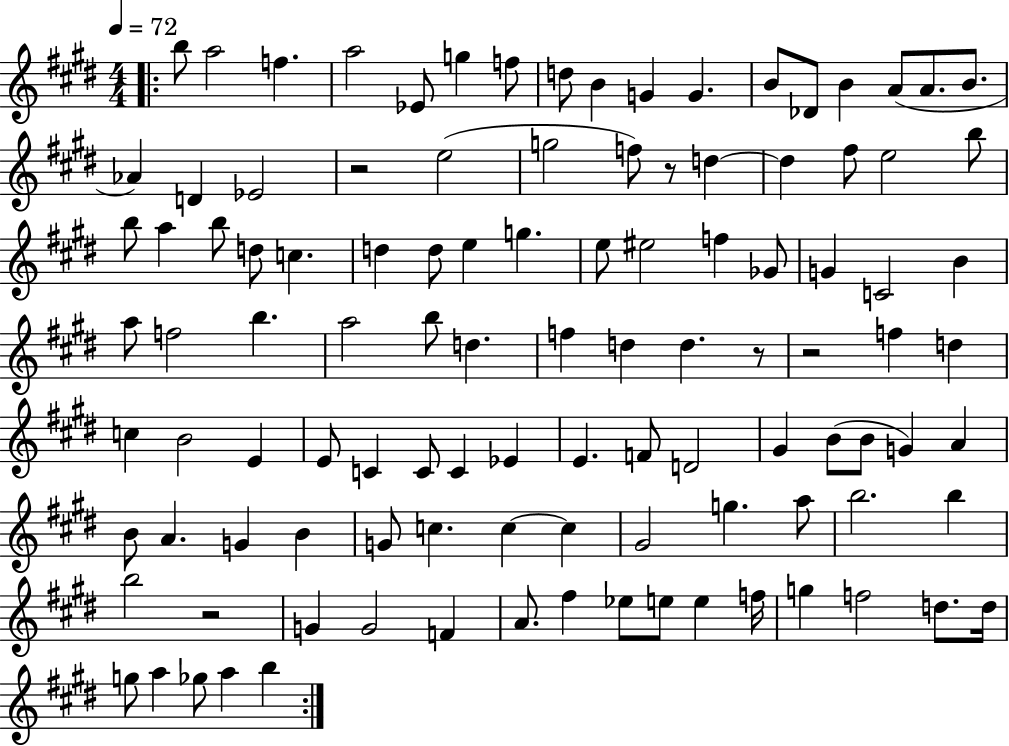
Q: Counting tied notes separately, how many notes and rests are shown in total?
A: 108